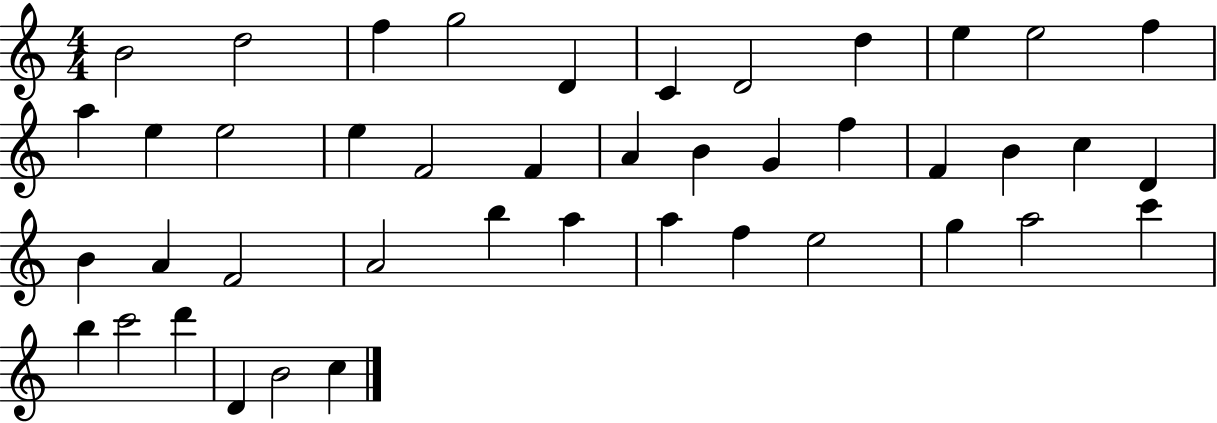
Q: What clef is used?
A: treble